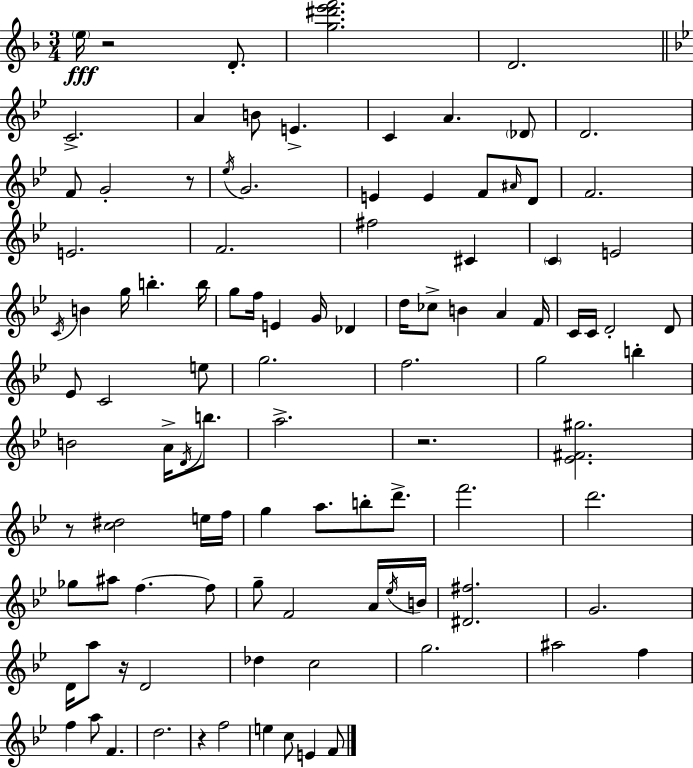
X:1
T:
M:3/4
L:1/8
K:F
!fff!e/2 z4 .D3/2 | [g^d'e'f']6 | D6 ||
K:Bb
!accent!C6 | A2 =B !accent!=E3 | C2 A3 _D | D6 |
F .G4 z | {/e/2} G6 | =E2 =E2 F {^A/2} D | F6 |
=E6 | F6 | ^f4 ^C2 | C2 =E4 |
{/C/2} =B2 g/2 .=b3 =b/2 | g f/2 =E2 G/2 _D2 | d/2 !accent!_c =B2 A2 F/2 | C/2 C/2 .D4 D |
E C4 =e | g6 | f6 | g4 .=b2 |
=B4 !accent!A/2 {/D/2} =b3/2 | !accent!a6 | z6 | [E^F^g]6 |
z [c^d]4 =e/2 f/2 | g2 a3/2 .=b !accent!d'3/2 | f'6 | d'6 |
_g ^a f3- f | !tenuto!g F4 A/2 {/e/2} =B/2 | [^D^f]6 | G6 |
D/2 a z/2 D4 | _d2 c4 | g6 | ^a4 f2 |
f2 a F3 | d6 | z2 f4 | =e2 c =E2 F |]